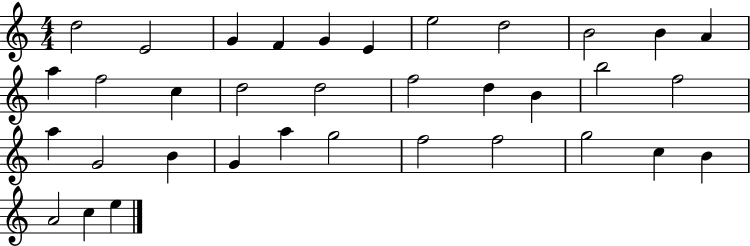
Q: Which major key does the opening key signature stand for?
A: C major